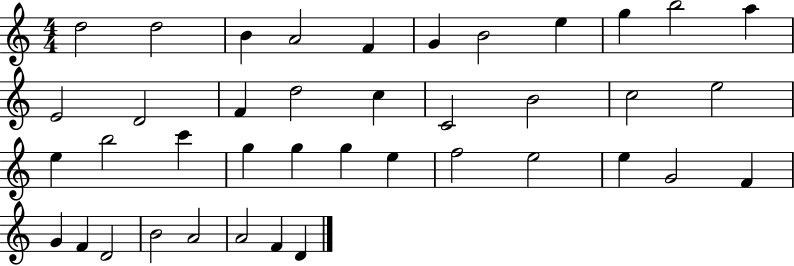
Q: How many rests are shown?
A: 0